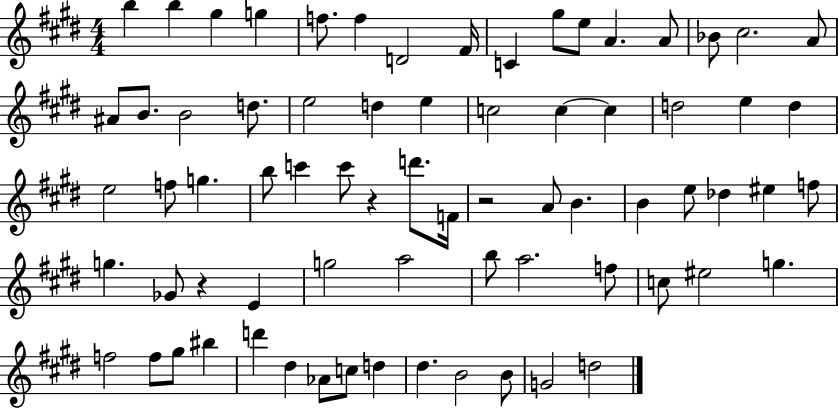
B5/q B5/q G#5/q G5/q F5/e. F5/q D4/h F#4/s C4/q G#5/e E5/e A4/q. A4/e Bb4/e C#5/h. A4/e A#4/e B4/e. B4/h D5/e. E5/h D5/q E5/q C5/h C5/q C5/q D5/h E5/q D5/q E5/h F5/e G5/q. B5/e C6/q C6/e R/q D6/e. F4/s R/h A4/e B4/q. B4/q E5/e Db5/q E#5/q F5/e G5/q. Gb4/e R/q E4/q G5/h A5/h B5/e A5/h. F5/e C5/e E#5/h G5/q. F5/h F5/e G#5/e B#5/q D6/q D#5/q Ab4/e C5/e D5/q D#5/q. B4/h B4/e G4/h D5/h